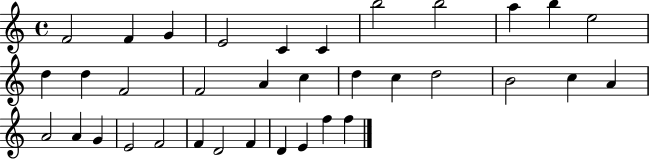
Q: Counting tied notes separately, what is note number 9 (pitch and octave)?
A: A5